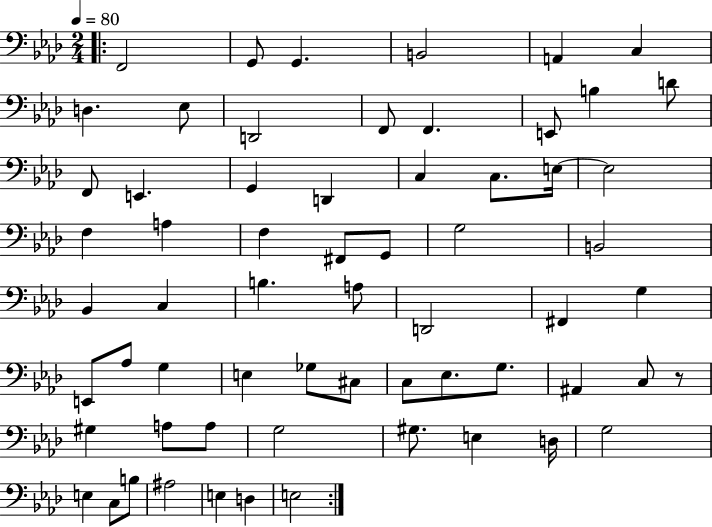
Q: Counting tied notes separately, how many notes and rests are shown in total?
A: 63